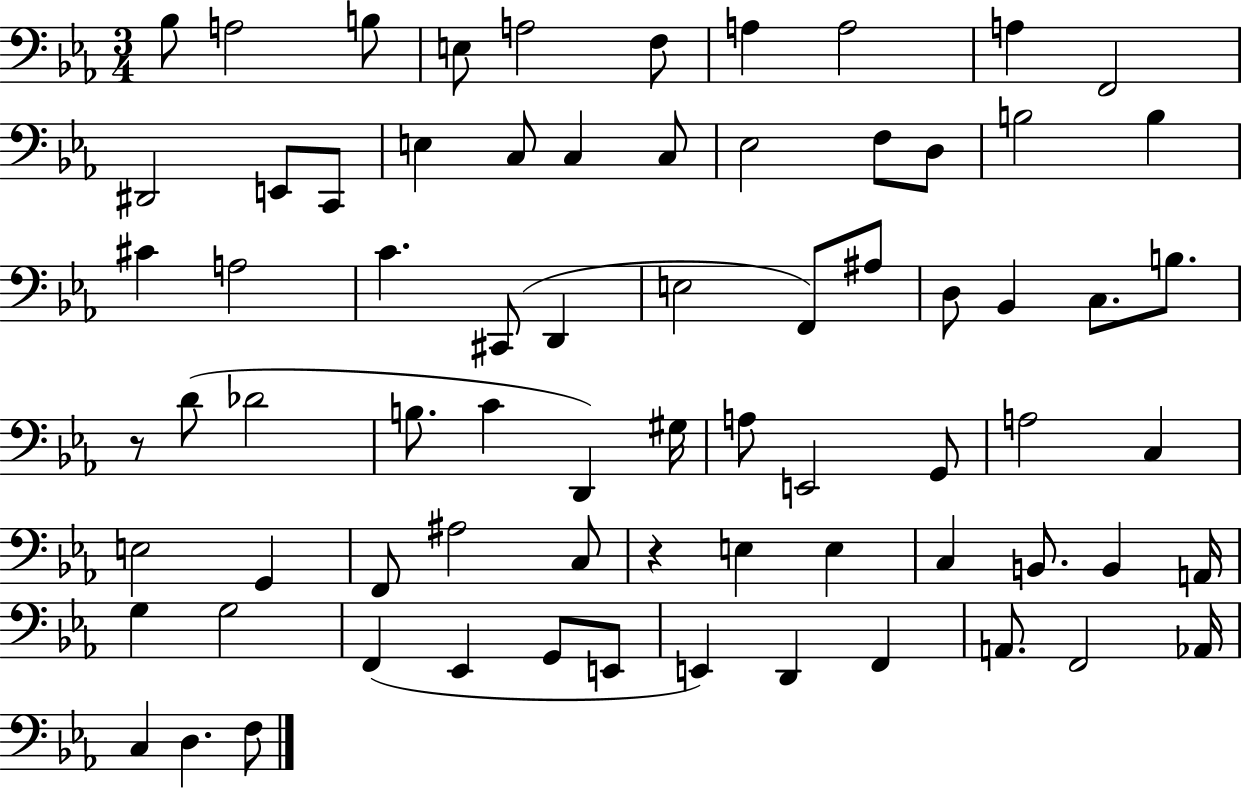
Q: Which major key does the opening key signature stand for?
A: Eb major